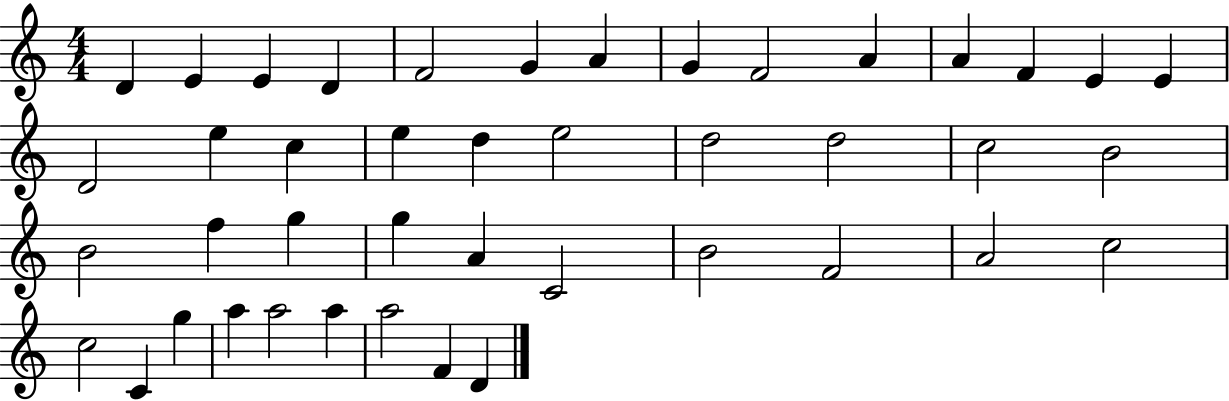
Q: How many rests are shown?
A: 0